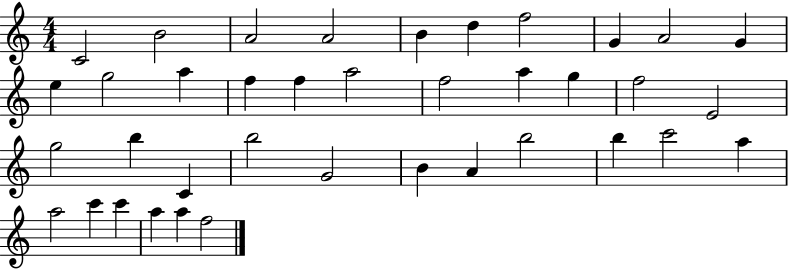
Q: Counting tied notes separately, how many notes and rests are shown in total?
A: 38